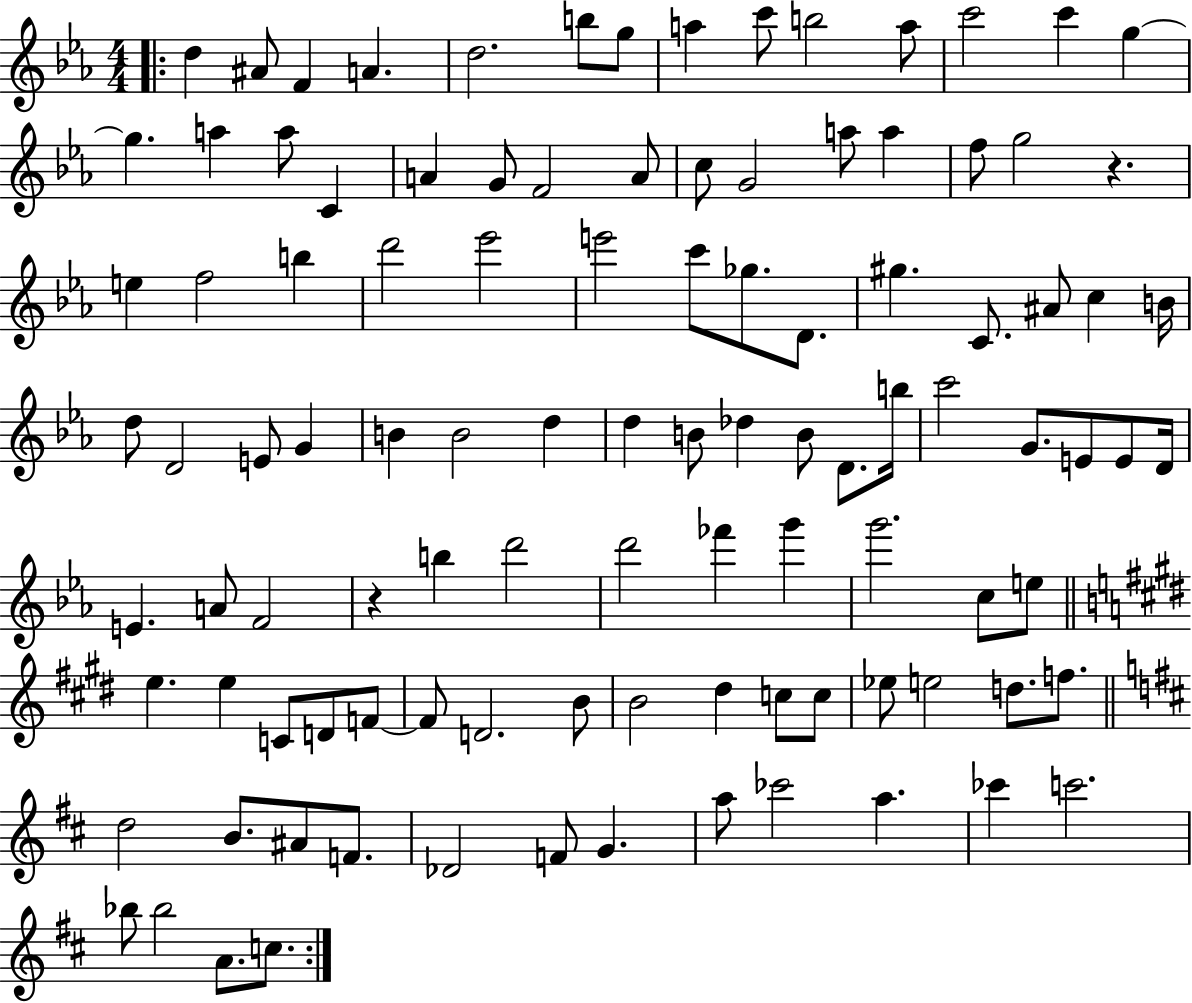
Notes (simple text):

D5/q A#4/e F4/q A4/q. D5/h. B5/e G5/e A5/q C6/e B5/h A5/e C6/h C6/q G5/q G5/q. A5/q A5/e C4/q A4/q G4/e F4/h A4/e C5/e G4/h A5/e A5/q F5/e G5/h R/q. E5/q F5/h B5/q D6/h Eb6/h E6/h C6/e Gb5/e. D4/e. G#5/q. C4/e. A#4/e C5/q B4/s D5/e D4/h E4/e G4/q B4/q B4/h D5/q D5/q B4/e Db5/q B4/e D4/e. B5/s C6/h G4/e. E4/e E4/e D4/s E4/q. A4/e F4/h R/q B5/q D6/h D6/h Fb6/q G6/q G6/h. C5/e E5/e E5/q. E5/q C4/e D4/e F4/e F4/e D4/h. B4/e B4/h D#5/q C5/e C5/e Eb5/e E5/h D5/e. F5/e. D5/h B4/e. A#4/e F4/e. Db4/h F4/e G4/q. A5/e Cb6/h A5/q. Cb6/q C6/h. Bb5/e Bb5/h A4/e. C5/e.